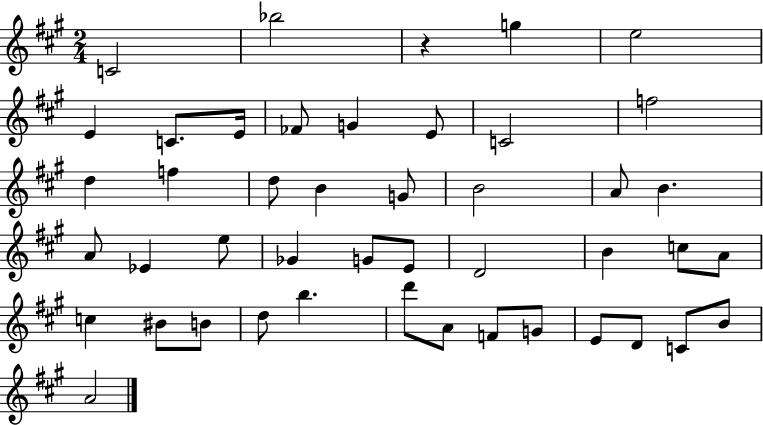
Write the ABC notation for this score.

X:1
T:
M:2/4
L:1/8
K:A
=C4 | _b4 | z2 =g2 | e4 |
E2 =C3/2 E/2 | _F =G2 E | =C4 | =f4 |
d2 =f2 | d B2 =G | B4 | A B3 |
A _E2 =e | _G2 =G E | D4 | B2 =c A |
=c2 ^B =B | d b3 | d' A =F =G | E D =C B |
A4 |]